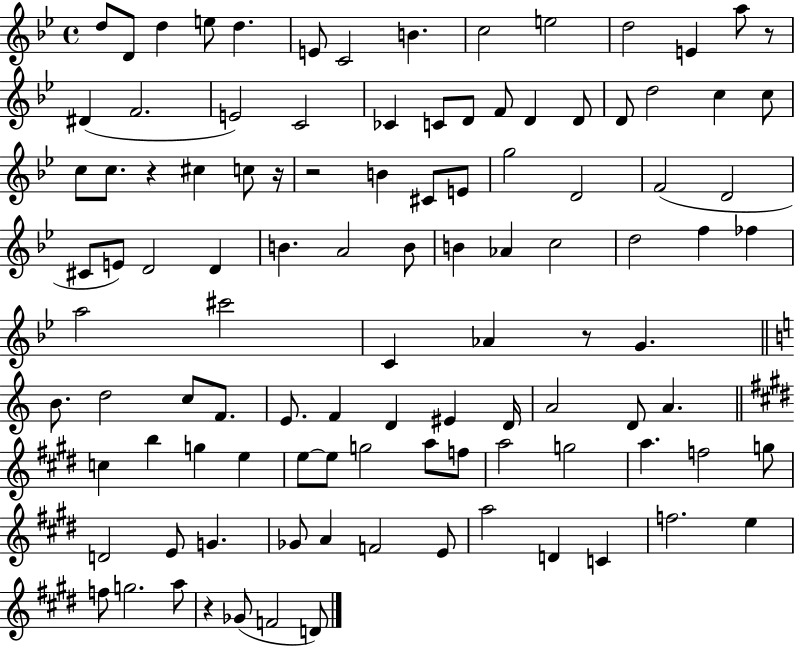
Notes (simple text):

D5/e D4/e D5/q E5/e D5/q. E4/e C4/h B4/q. C5/h E5/h D5/h E4/q A5/e R/e D#4/q F4/h. E4/h C4/h Cb4/q C4/e D4/e F4/e D4/q D4/e D4/e D5/h C5/q C5/e C5/e C5/e. R/q C#5/q C5/e R/s R/h B4/q C#4/e E4/e G5/h D4/h F4/h D4/h C#4/e E4/e D4/h D4/q B4/q. A4/h B4/e B4/q Ab4/q C5/h D5/h F5/q Fb5/q A5/h C#6/h C4/q Ab4/q R/e G4/q. B4/e. D5/h C5/e F4/e. E4/e. F4/q D4/q E#4/q D4/s A4/h D4/e A4/q. C5/q B5/q G5/q E5/q E5/e E5/e G5/h A5/e F5/e A5/h G5/h A5/q. F5/h G5/e D4/h E4/e G4/q. Gb4/e A4/q F4/h E4/e A5/h D4/q C4/q F5/h. E5/q F5/e G5/h. A5/e R/q Gb4/e F4/h D4/e